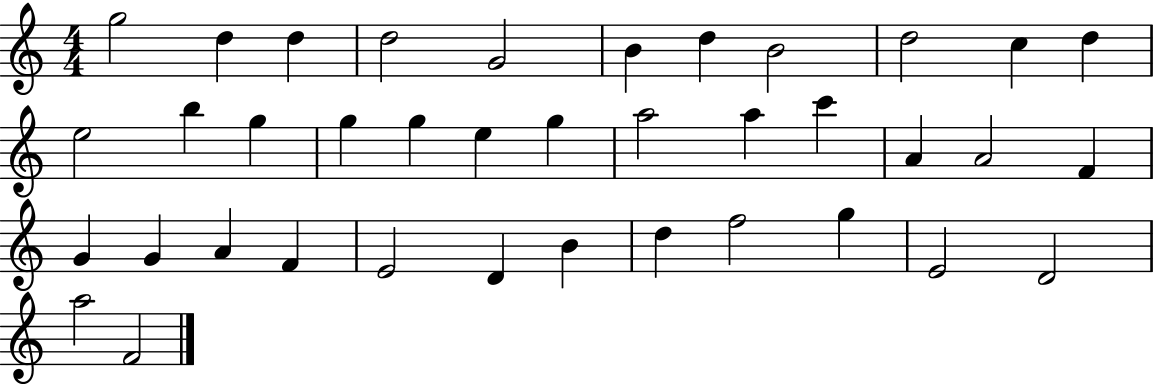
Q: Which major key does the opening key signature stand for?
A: C major